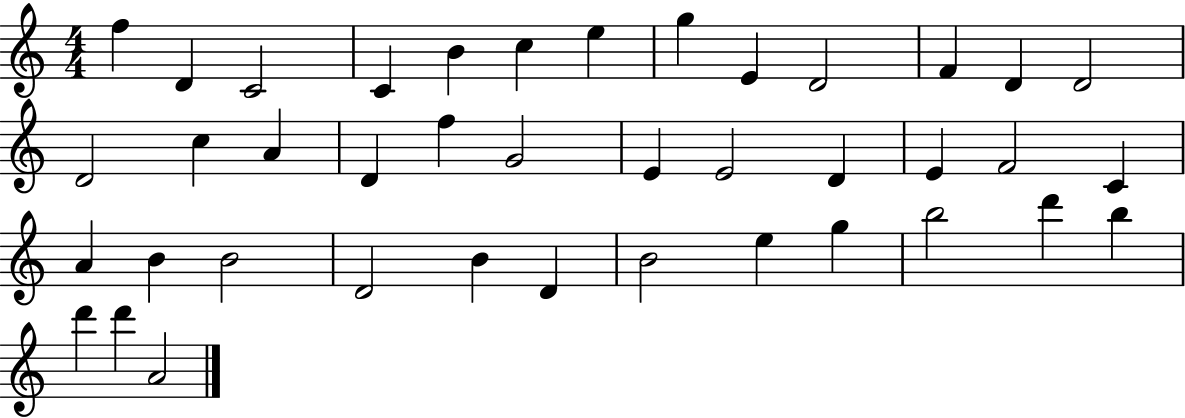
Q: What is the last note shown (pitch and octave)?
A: A4